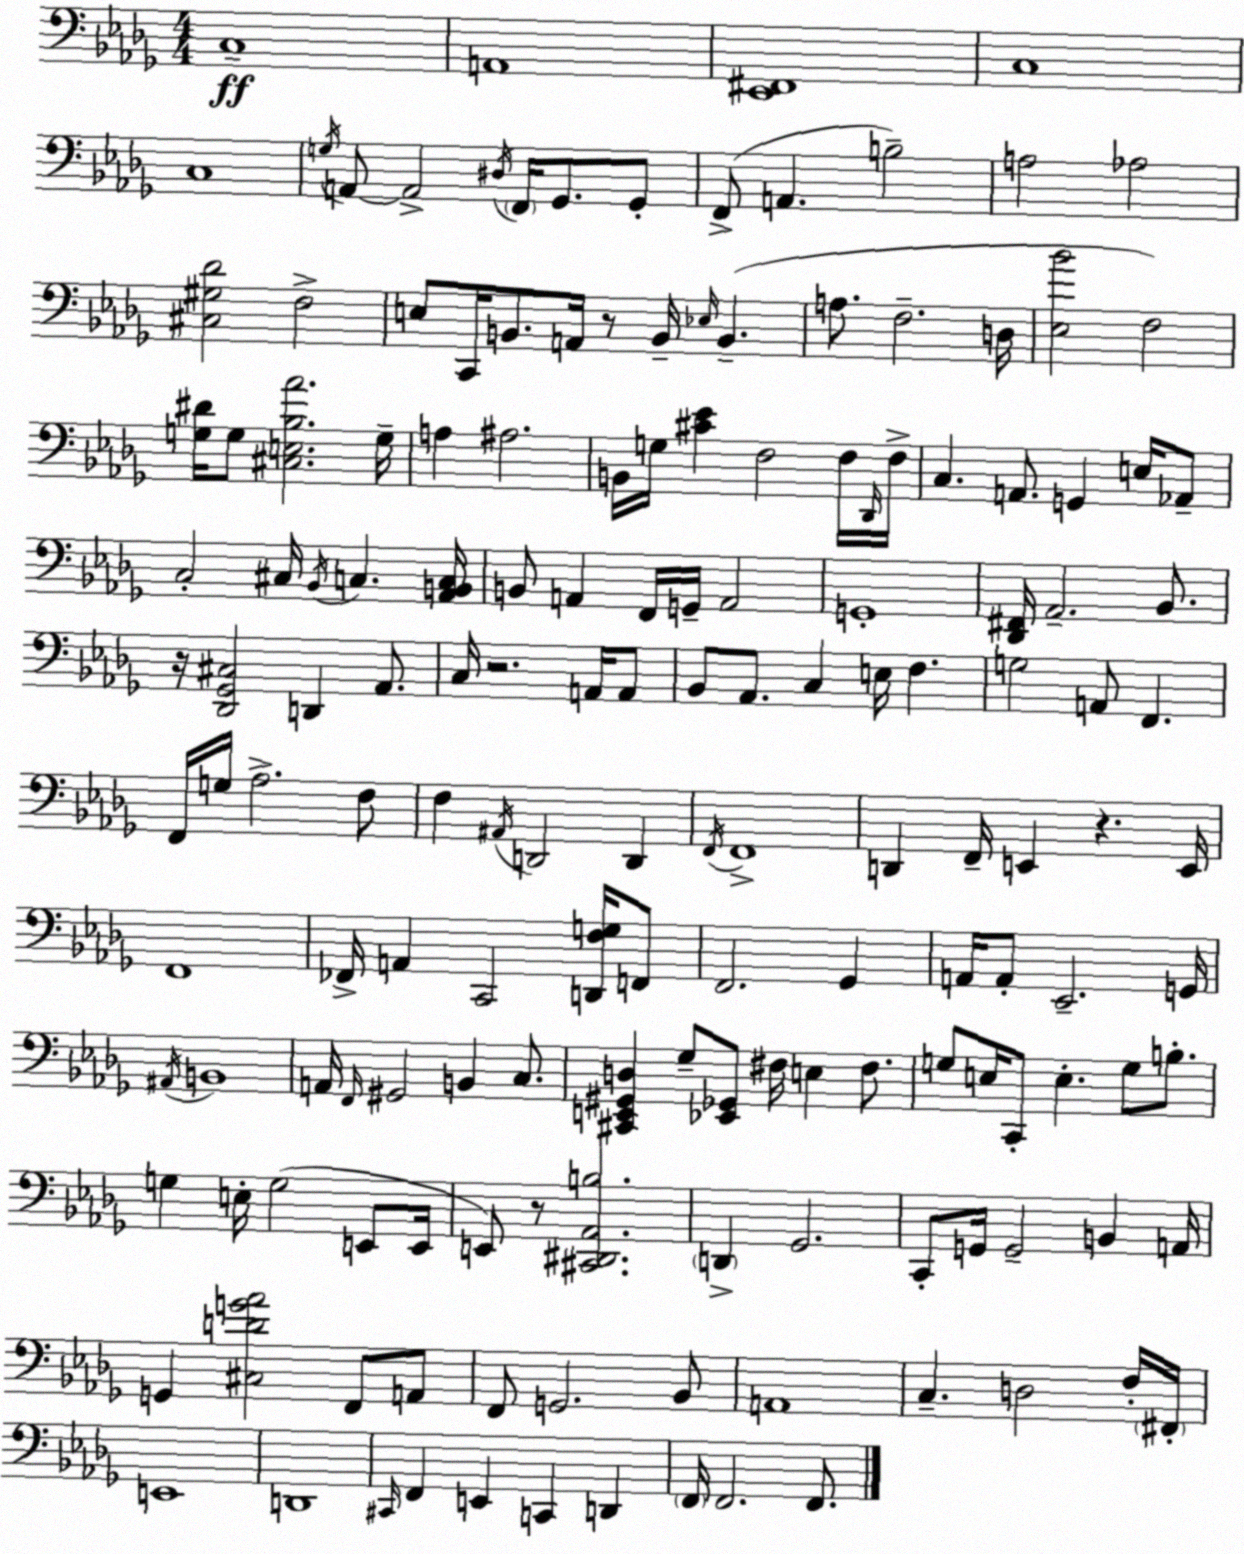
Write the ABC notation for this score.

X:1
T:
M:4/4
L:1/8
K:Bbm clef=bass
!ff!!tenuto!C,8 | =A,,8 | [E,,^F,,]8 | C,8 |
C,8 | {/=G,/2} =A,,- !accent!=A,,4 {/^D,/2} F,,/2 _G,,3/2 ._G,, | (!accent!F,, =A,,3 !tenuto!=B,4) | =A,4 _A,4 |
[^C,^G,D]4 !accent!F,4 | =E, C,,/2 =B,,3/2 =A,,/2 z !tenuto!=B,,/2 {_E,/2} (!tenuto!=B,,3 | =A,3/2 !tenuto!F,6 =D,/2 | [E,B]4 F,4) |
[=G,^D]/2 =G, [^C,=E,B,A]6 !tenuto!=G,/2 | =A,2 ^A,6 | =B,,/2 =G,/2 [^CE]2 F,4 F,/2 {D,,/2} !accent!F,/2 | C,3 =A,,3/2 =G,,2 =E,/2 !tenuto!_A,, |
.C,4 ^C,/2 {/B,,/2} =C,3 [A,,=B,,=C,]/2 | =B,, =A,,2 F,,/2 !tenuto!=G,,/2 =A,,4 | .=G,,8 | [D,,^F,,]/2 !tenuto!A,,6 B,,3/2 |
z/2 [D,,G,,^C,]4 =D,,2 A,,3/2 | C,/2 z6 =A,,/2 =A,, | B,, A,,3/2 C,2 =E,/2 F,3 | =G,4 =A,, F,,3 |
F,,/2 =G,/2 !accent!A,6 F, | F,2 {/^A,,/2} =D,,4 =D,,2 | {/F,,/2} !accent!F,,8 | =D,,2 !tenuto!F,,/2 =E,,2 z3 =E,,/2 |
F,,8 | !accent!_F,,/2 =A,,2 C,,4 [=D,,=F,=G,]/2 =F,, | F,,6 G,,2 | =A,,/2 .=A,, !tenuto!E,,6 =G,,/2 |
{/^A,,/2} =B,,8 | =A,,/2 {F,,/2} ^G,,4 =B,,2 C,3/2 | [^C,,=E,,^G,,=D,]2 !tenuto!_G, [_E,,_G,,] ^F,/2 =E,2 ^F,3/2 | =G, =E,/2 .C,, .=E,3 =G, .=B,3/2 |
=G,2 .=E,/2 (=G,4 =E,, =E,,/2 | =E,,) z [^C,,^D,,A,,=B,]6 | !accent!=D,,2 G,,6 | .C,, =G,,/2 !tenuto!=G,,4 =B,,2 =A,,/2 |
=G,,2 [^C,=D=GA]4 F,, =A,, | F,, =G,,6 B,, | =A,,8 | !tenuto!C,3 =D,4 .F,/2 .^F,,/2 |
=E,,8 | =D,,8 | {^C,,/2} F,,2 =E,,2 =C,,2 =D,,2 | F,,/2 F,,6 F,,3/2 |]